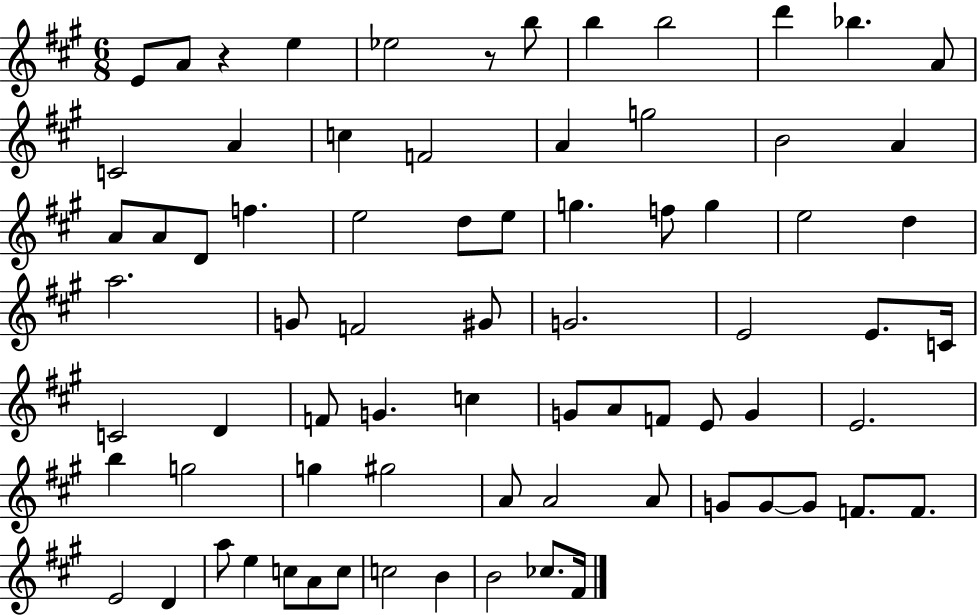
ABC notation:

X:1
T:
M:6/8
L:1/8
K:A
E A z2 e2 | _e4 z b | b2 b4 | d'2 _b3 A |
=C4 A2 | =c2 =F4 | A2 =g4 | B4 A2 |
A A D =f3 | e4 d e | =g3 =f =g2 | e4 d2 |
a6 | =G =F4 ^G | =G6 | E4 E3/2 =C/2 |
=C4 D2 | =F =G3 =c2 | =G A =F E =G2 | E6 |
b2 =g4 | =g2 ^g4 | A A4 A | =G =G- =G =F3/2 =F3/2 |
E4 D2 | a e2 =c A =c | =c4 B2 | B4 _c3/2 F/2 |]